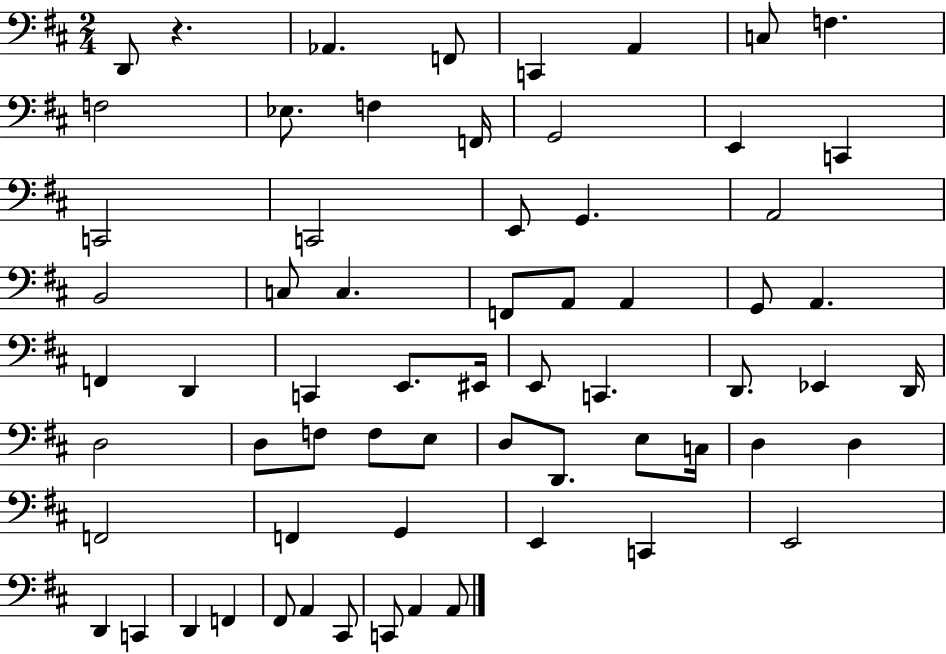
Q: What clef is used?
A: bass